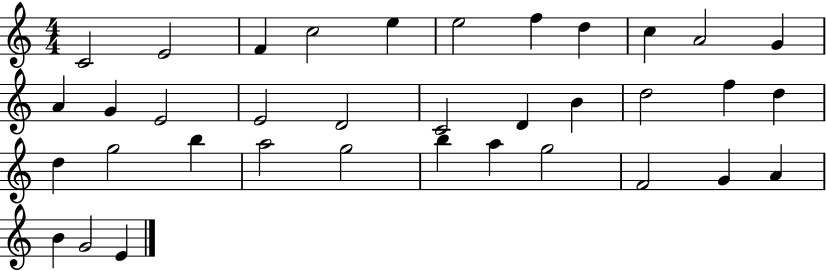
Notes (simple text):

C4/h E4/h F4/q C5/h E5/q E5/h F5/q D5/q C5/q A4/h G4/q A4/q G4/q E4/h E4/h D4/h C4/h D4/q B4/q D5/h F5/q D5/q D5/q G5/h B5/q A5/h G5/h B5/q A5/q G5/h F4/h G4/q A4/q B4/q G4/h E4/q